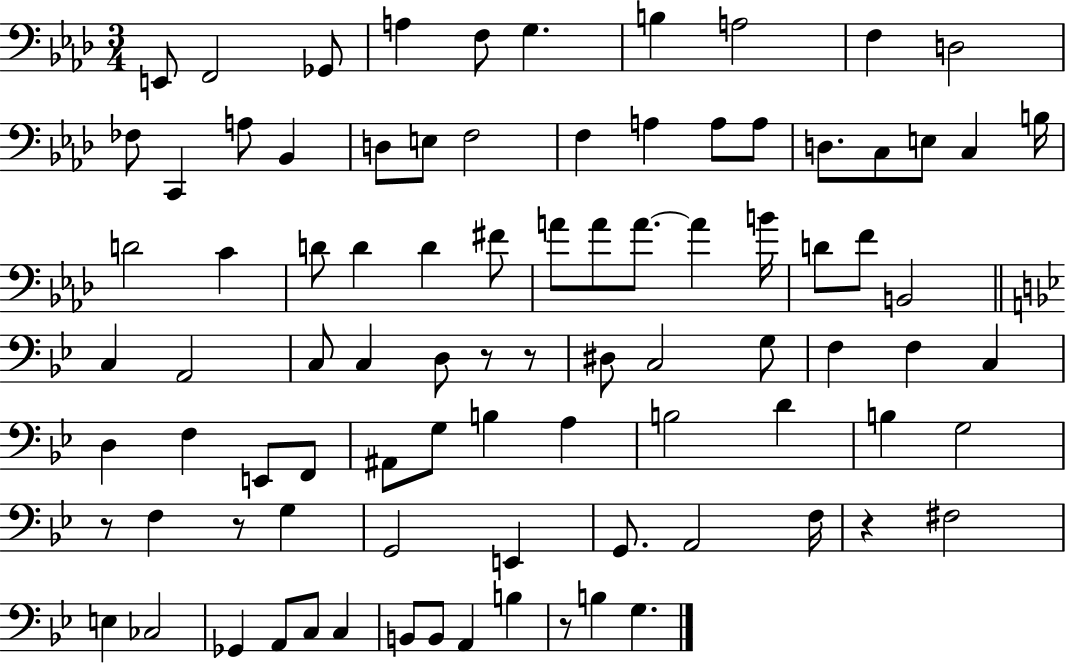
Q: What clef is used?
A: bass